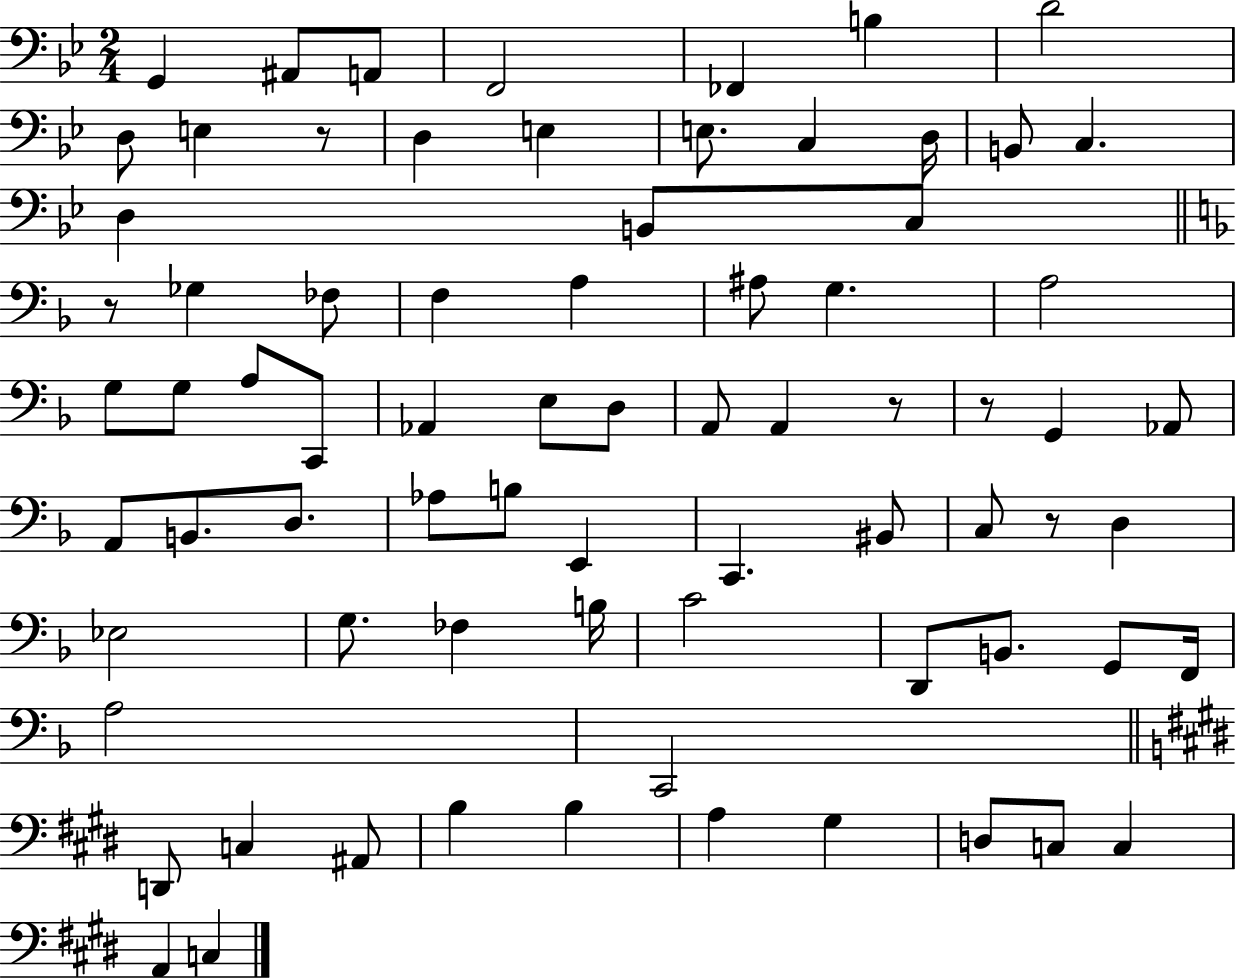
{
  \clef bass
  \numericTimeSignature
  \time 2/4
  \key bes \major
  g,4 ais,8 a,8 | f,2 | fes,4 b4 | d'2 | \break d8 e4 r8 | d4 e4 | e8. c4 d16 | b,8 c4. | \break d4 b,8 c8 | \bar "||" \break \key f \major r8 ges4 fes8 | f4 a4 | ais8 g4. | a2 | \break g8 g8 a8 c,8 | aes,4 e8 d8 | a,8 a,4 r8 | r8 g,4 aes,8 | \break a,8 b,8. d8. | aes8 b8 e,4 | c,4. bis,8 | c8 r8 d4 | \break ees2 | g8. fes4 b16 | c'2 | d,8 b,8. g,8 f,16 | \break a2 | c,2 | \bar "||" \break \key e \major d,8 c4 ais,8 | b4 b4 | a4 gis4 | d8 c8 c4 | \break a,4 c4 | \bar "|."
}